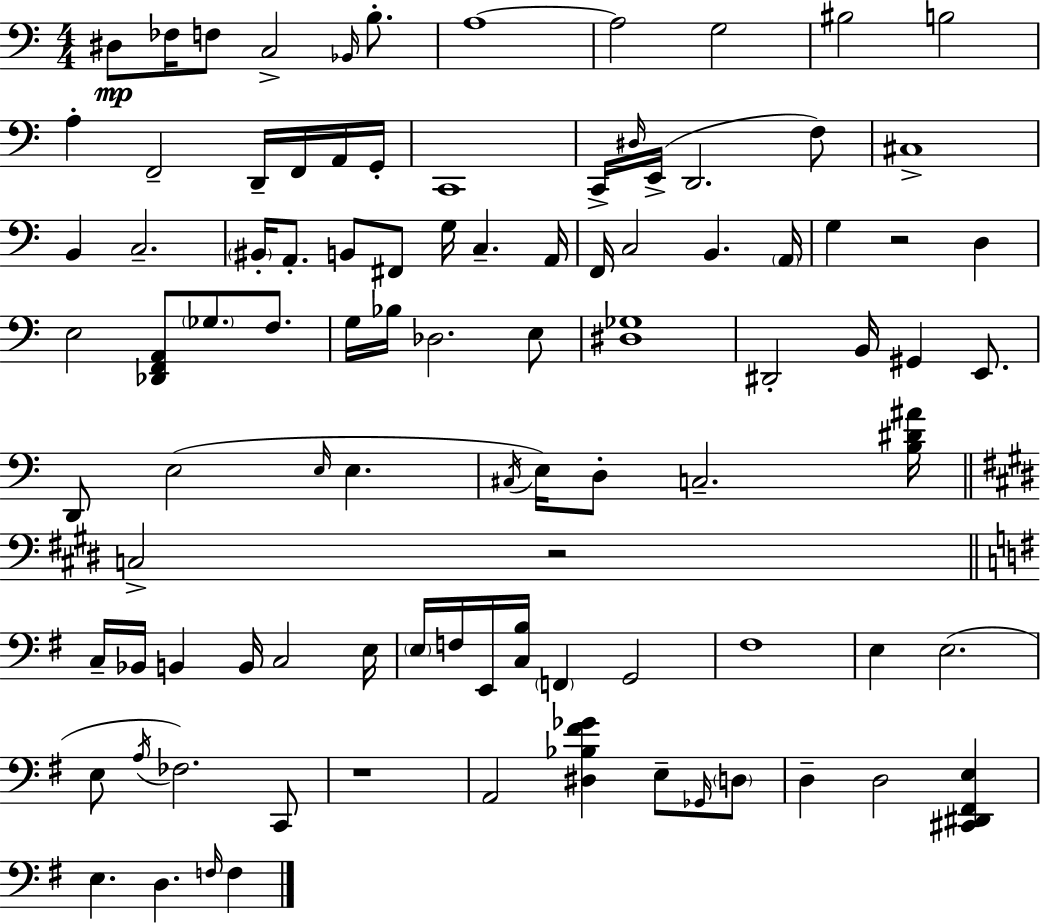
{
  \clef bass
  \numericTimeSignature
  \time 4/4
  \key c \major
  dis8\mp fes16 f8 c2-> \grace { bes,16 } b8.-. | a1~ | a2 g2 | bis2 b2 | \break a4-. f,2-- d,16-- f,16 a,16 g,16-. | c,1 | c,16-> \grace { dis16 } e,16->( d,2. f8) | cis1-> | \break b,4 c2.-- | \parenthesize bis,16-. a,8.-. b,8 fis,8 g16 c4.-- a,16 | f,16 c2 b,4. \parenthesize a,16 | g4 r2 d4 | \break e2 <des, f, a,>8 \parenthesize ges8. f8. | g16 bes16 des2. e8 | <dis ges>1 | dis,2-. b,16 gis,4 e,8. | \break d,8 e2( \grace { e16 } e4. | \acciaccatura { cis16 }) e16 d8-. c2.-- <b dis' ais'>16 | \bar "||" \break \key e \major c2-> r2 | \bar "||" \break \key g \major c16-- bes,16 b,4 b,16 c2 e16 | \parenthesize e16 f16 e,16 <c b>16 \parenthesize f,4 g,2 | fis1 | e4 e2.( | \break e8 \acciaccatura { a16 }) fes2. c,8 | r1 | a,2 <dis bes fis' ges'>4 e8-- \grace { ges,16 } \parenthesize d8 | d4-- d2 <cis, dis, fis, e>4 | \break e4. d4. \grace { f16 } f4 | \bar "|."
}